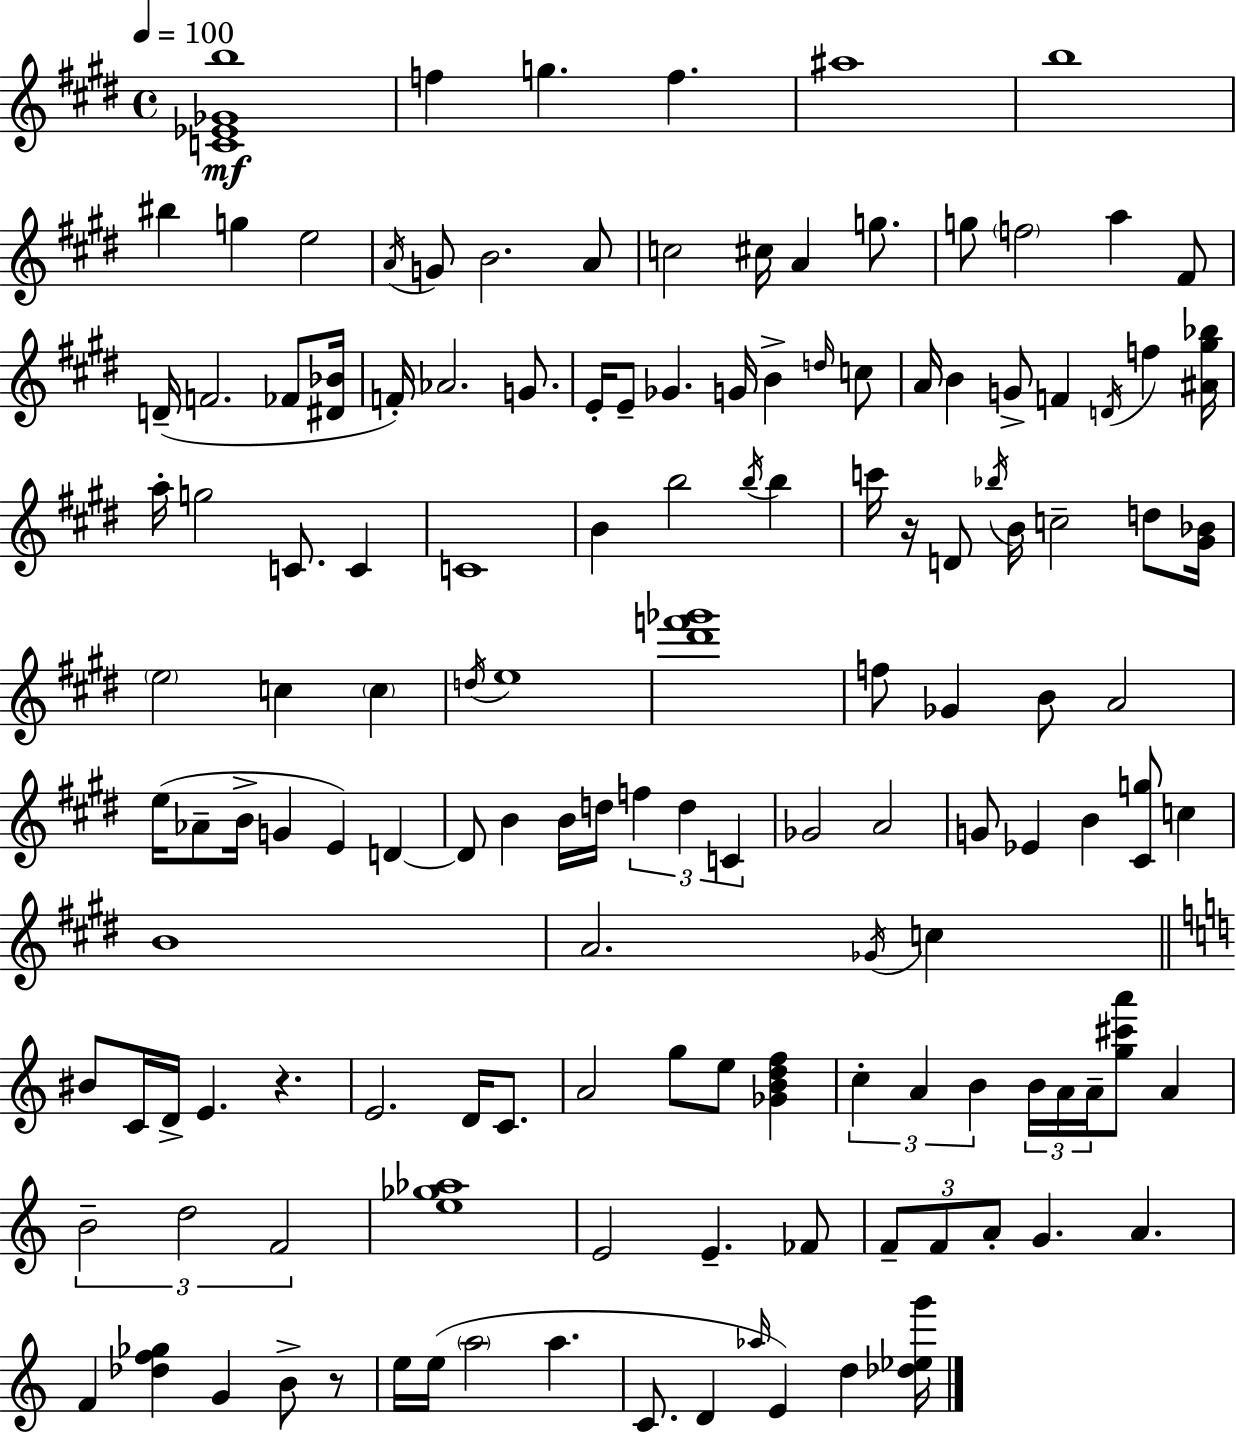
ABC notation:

X:1
T:
M:C
L:1/8
Q:1/4=100
K:E
!mf![=C_E_Gb]8 | =f2 =g3 =f3 | ^a8 | b8 |
^b2 =g2 e4 | {/A/2} =G B6 A | =c4 ^c/2 A2 =g3/2 | =g =f4 a2 ^F |
(!tenuto!=D/2 =F6 _F [^D_B]/2 | .=F/2) _A6 =G3/2 | .E/2 !tenuto!E _G3 =G/2 !accent!B2 {=d/2} =c | A/2 B2 !accent!=G =F2 {/=D/2} =f2 [^A^g_b]/2 |
.a/2 =g4 =C3/2 =C2 | =C8 | B2 b4 {/b/2} b2 | =c'/2 z/2 =D {/_b/2} =B/2 !tenuto!=c4 =d [G_B]/2 |
e4 =c2 =c2 | {/=d/2} e8 | [d'=f'_g']8 | =f _G2 B A4 |
(e/2 !tenuto!_A !accent!B/2 =G2 E2) =D2- | =D B2 B/2 =d/2 (3=f2 =d2 =C2 | _G4 A4 | =G _E2 B2 [C=g] =c2 |
B8 | A6 {/_G/2} =c2 ||
K:C
^B C/2 !accent!D/2 E3 z3 | E6 D/2 C3/2 | A4 g e [_GBdf]2 | (3.c2 A2 B2 (3B/2 A/2 !tenuto!A/2 [g^c'a'] A2 |
(3!tenuto!B4 d4 F4 | [e_g_a]8 | E4 !tenuto!E3 _F | (3!tenuto!F F .A G3 A3 |
F2 [_df_g]2 =G2 !accent!B z | e/2 (e/2 a4 a3 | C3/2 D2 {_a/2} E2) d2 [_d_eg']/2 |]